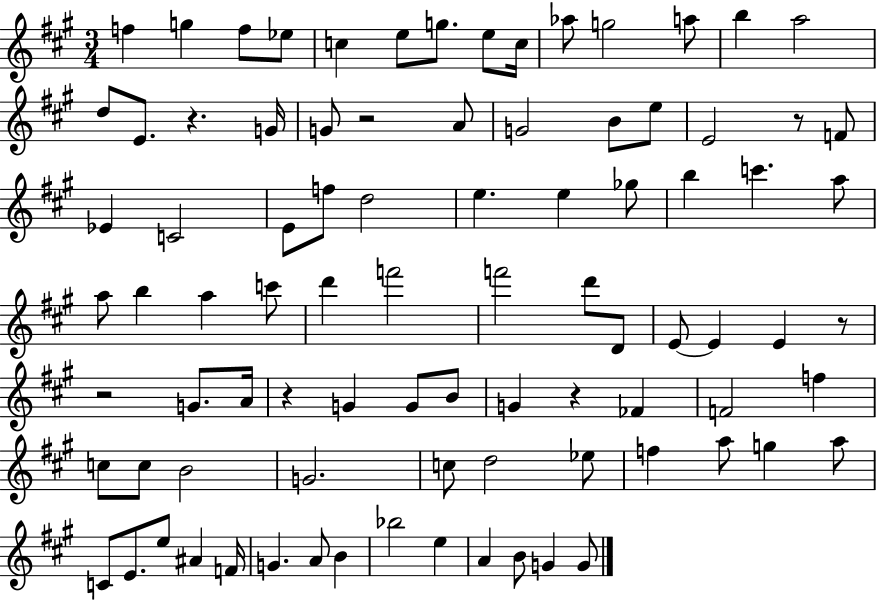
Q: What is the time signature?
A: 3/4